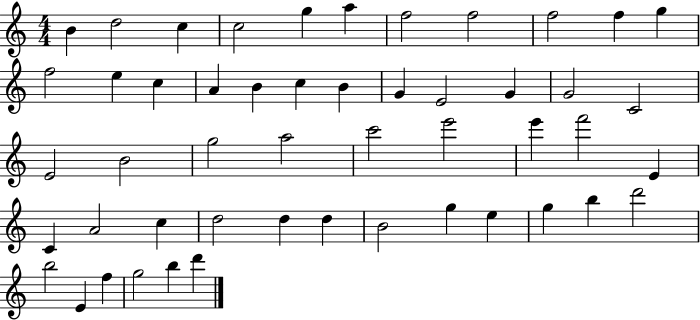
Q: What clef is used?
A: treble